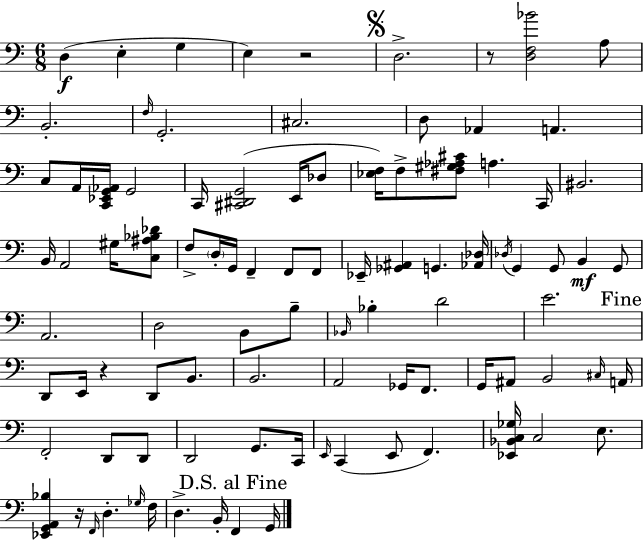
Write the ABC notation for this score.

X:1
T:
M:6/8
L:1/8
K:C clef=bass
(!f!D,2 .E,2 G,2 | E,2) z4 !segno!| !accent!D,6 | z [D,F,_B]4 A, |
.B,,6 | {F,/2} .G,,6 | ^C,6 | D, _A,,2 =A,,3 |
C, A,,/2 [C,,_E,,G,,_A,,]/2 G,,4 | C,,/2 ([^C,,^D,,G,,]4 E,,/2 _D, | [_E,F,]/2) !accent!F, [^F,^G,_A,^C] =A,3 =C,,/2 | ^B,,6 |
B,,/2 A,,4 ^G,/2 [C,^A,_B,_D] | !accent!F, .D,/2 G,,/2 !tenuto!F,,2 F,, F,, | !tenuto!_E,,/2 [_G,,^A,,]2 =G,,3 [_A,,_D,]/2 | {/_D,/2} G,,2 G,, !mf!B,,2 G,, |
A,,6 | D,4 B,, !tenuto!B, | {_B,,/2} ._B,2 D4 | E6 "^Fine"|
D,, E,,/2 z2 D,, B,,3/2 | B,,6 | A,,4 _G,,/2 F,,3/2 | G,,/2 ^A,, B,,4 {^C,/2} =A,,/2 |
.F,,4 D,, D,, | D,,4 G,,3/2 C,,/2 | {E,,/2} (C,,2 E,, F,,3) | [_E,,_B,,C,_G,]/2 C,4 =E,3/2 |
[_E,,G,,A,,_B,]2 z/2 {F,,/2} .D,3 {_G,/2} F,/2 | !accent!D,3 .B,,/2 F,,2 G,,/2 "^D.S. al Fine"|]